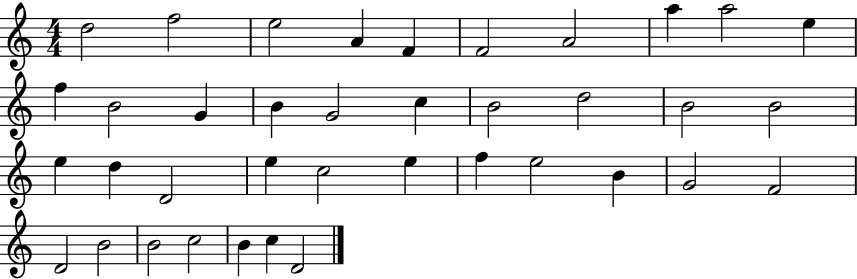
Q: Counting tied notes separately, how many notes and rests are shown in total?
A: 38